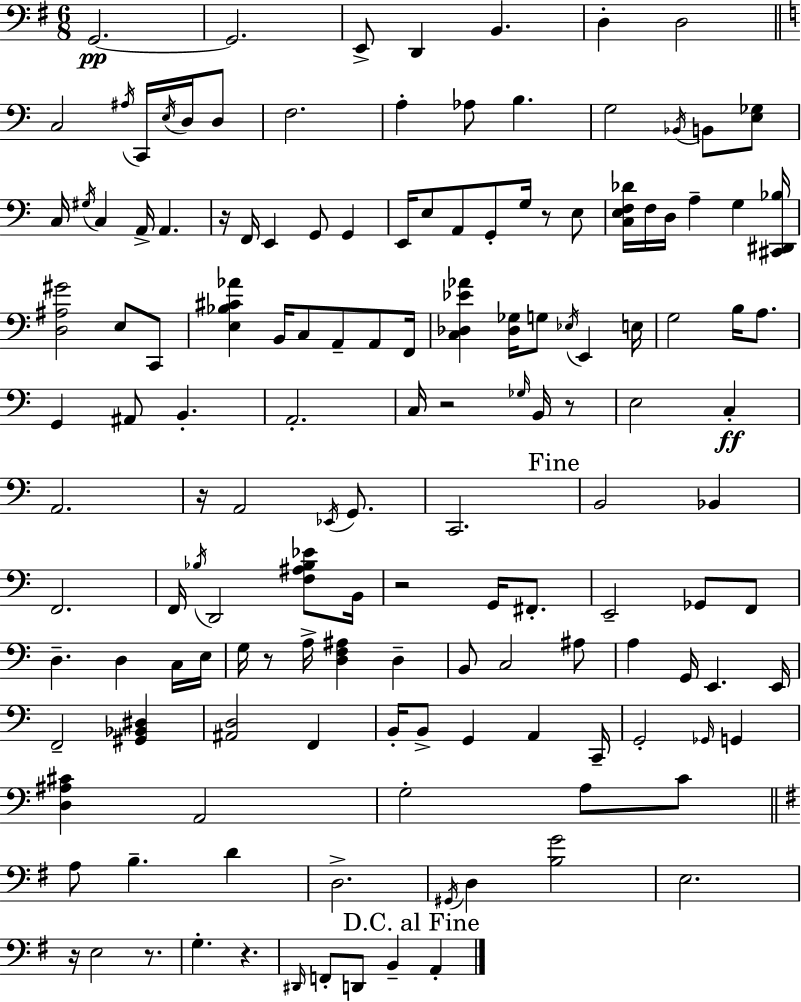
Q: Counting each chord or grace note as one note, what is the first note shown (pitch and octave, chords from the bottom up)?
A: G2